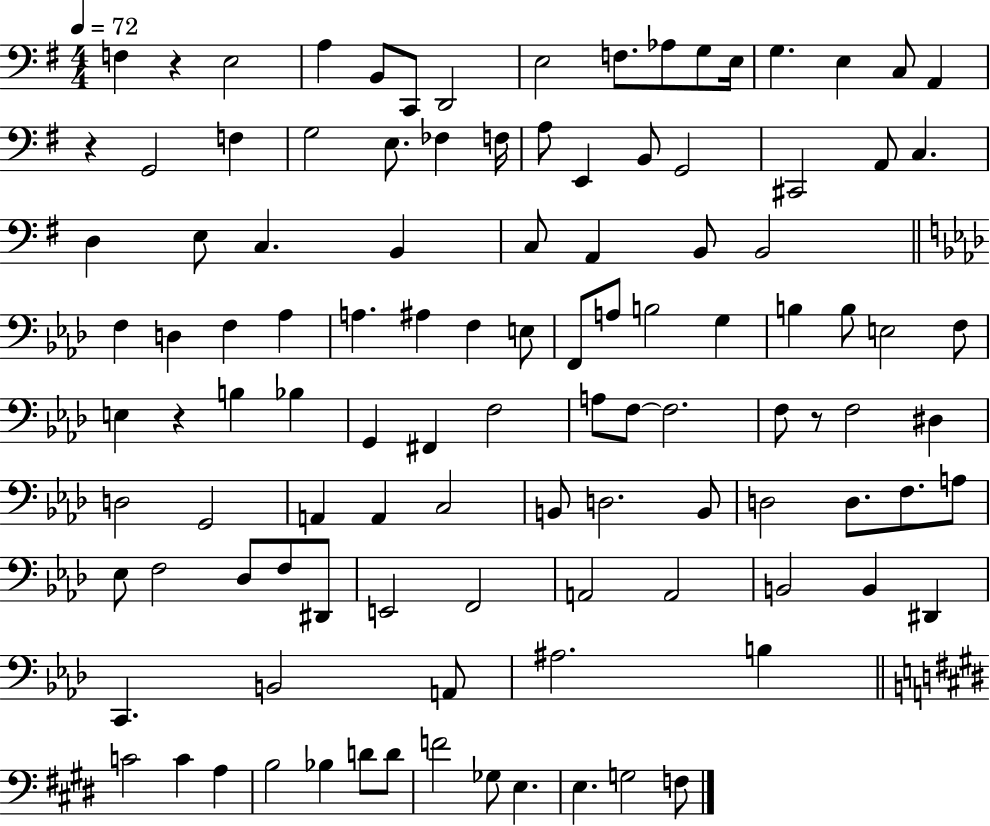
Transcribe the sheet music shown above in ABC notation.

X:1
T:
M:4/4
L:1/8
Q:1/4=72
K:G clef=bass
=F,2 z2 E,4 | A,2 B,, C,, D,,4 | E,4 =F,3/2 _A, G, E,/2 | G,3 E,2 C, A,,2 |
z2 G,,4 =F,2 | G,4 E,3/2 _F,2 =F,/2 | A, E,,2 B,, G,,4 | ^C,,4 A,, =C,3 |
D,2 E, C,3 B,,2 | C, A,,2 B,, B,,4 ||
K:Ab clef=bass
F,2 =D,2 F,2 A,2 | =A,3 ^A,2 F,2 =E, | F,, =A, =B,4 G,2 | =B,2 =B, =E,4 F, |
=E,2 z2 =B,2 _B,2 | G,,2 ^F,,2 =F,4 | =A, F,- F,6 | F, z F,4 ^D,2 |
=D,4 G,,4 | =A,,2 =A,,2 C,4 | =B,, =D,6 =B,, | =D,4 =D,3/2 F,3/2 =A, |
E, F,4 D, F, ^D,, | =E,,4 F,,4 | =A,,4 =A,,4 | =B,,4 =B,,2 ^D,,2 |
C,,3 =B,,4 =A,, | ^A,6 =B,2 ||
K:E clef=bass
=C4 =C2 A,2 | B,4 _B,2 =D =D | =F4 _G, E,3 | E,3 =G,4 =F, |]